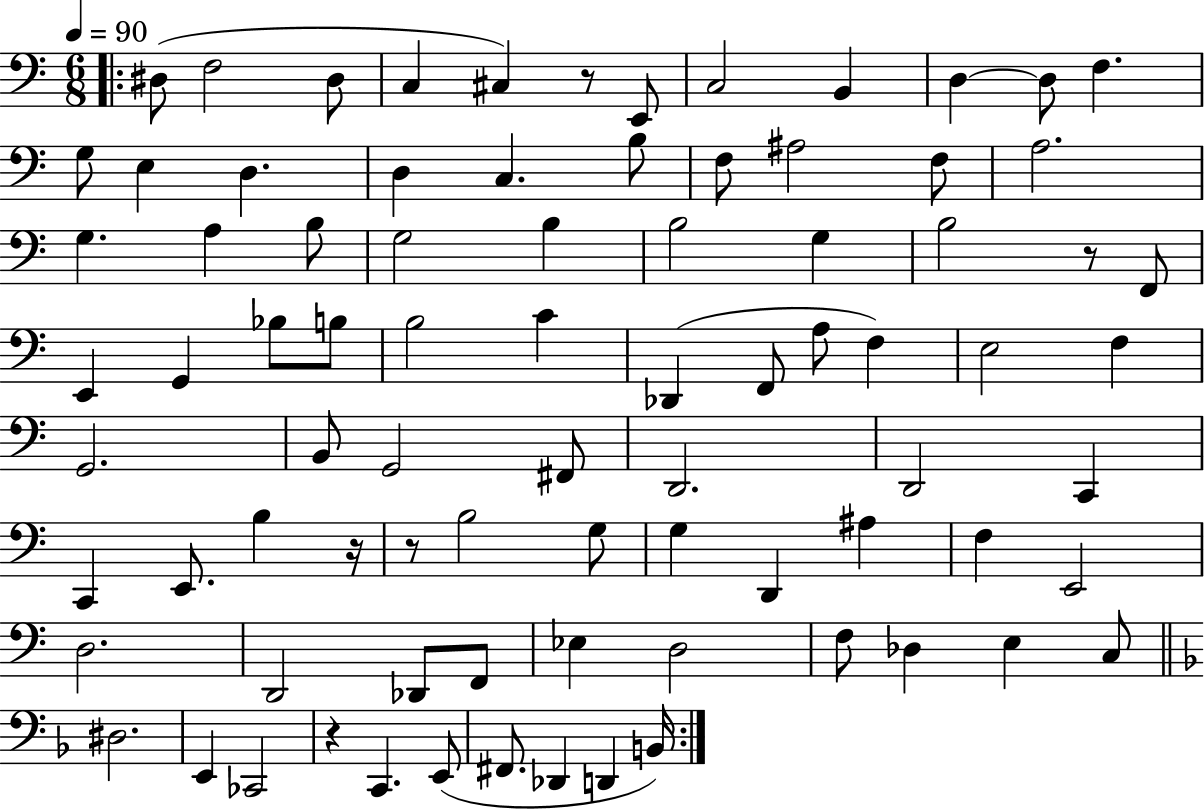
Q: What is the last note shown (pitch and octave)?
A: B2